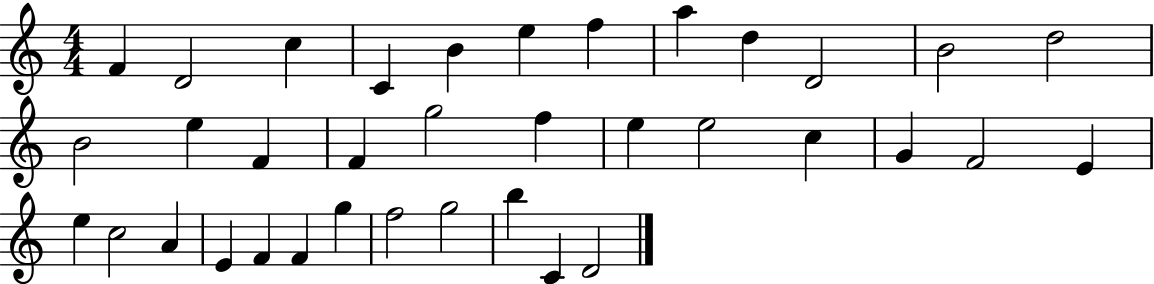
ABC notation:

X:1
T:
M:4/4
L:1/8
K:C
F2 D4 c2 | C2 B2 e2 f2 | a2 d2 D4 | B4 d4 |
B4 e2 F2 | F2 g4 f2 | e2 e4 c2 | G2 F4 E2 |
e2 c4 A2 | E2 F2 F2 g2 | f4 g4 | b2 C2 D4 |]